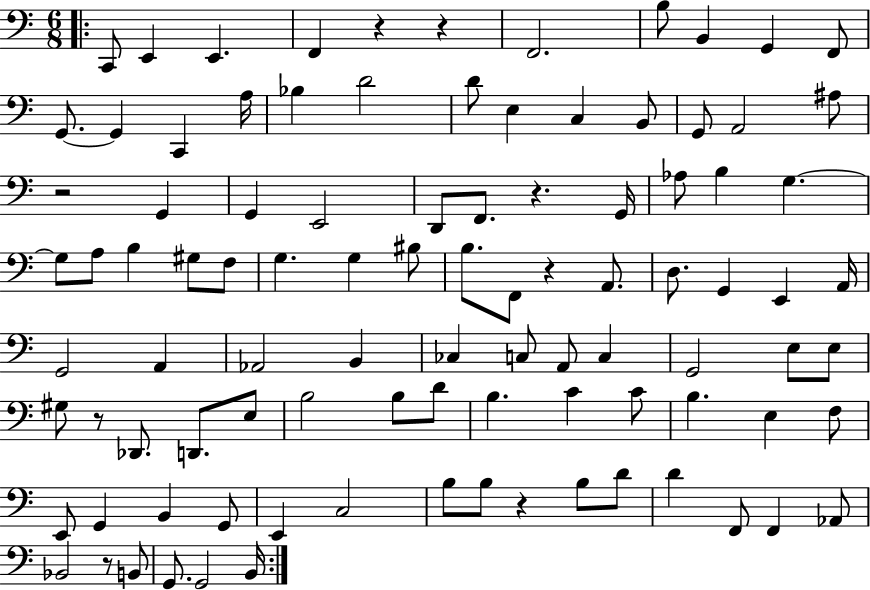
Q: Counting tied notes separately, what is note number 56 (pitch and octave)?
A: E3